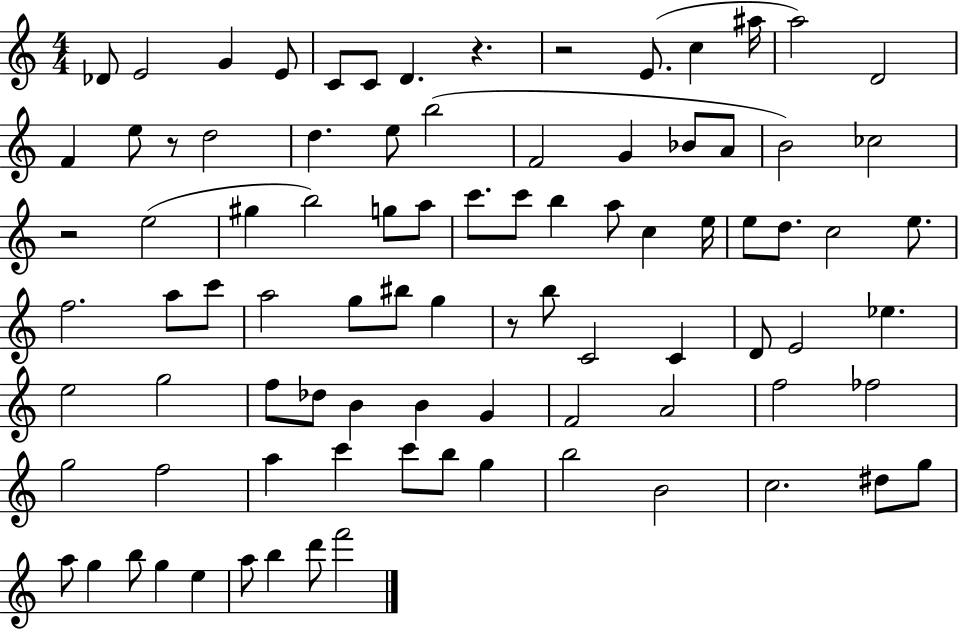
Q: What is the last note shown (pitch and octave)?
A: F6